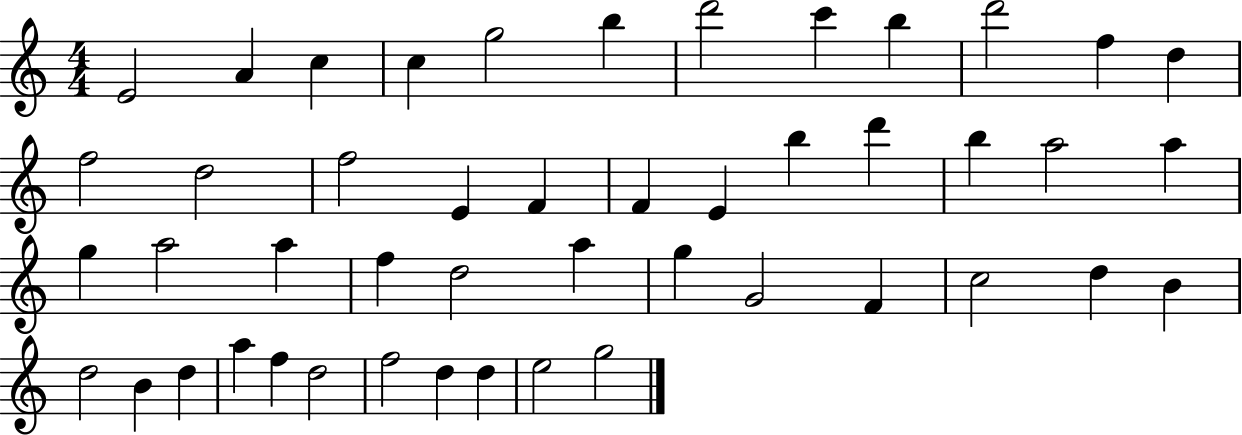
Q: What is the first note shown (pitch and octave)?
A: E4